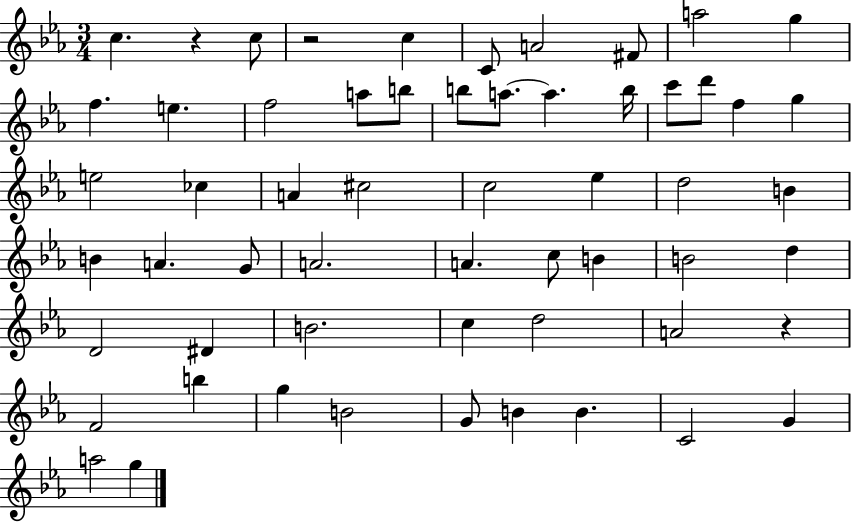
{
  \clef treble
  \numericTimeSignature
  \time 3/4
  \key ees \major
  c''4. r4 c''8 | r2 c''4 | c'8 a'2 fis'8 | a''2 g''4 | \break f''4. e''4. | f''2 a''8 b''8 | b''8 a''8.~ a''4. b''16 | c'''8 d'''8 f''4 g''4 | \break e''2 ces''4 | a'4 cis''2 | c''2 ees''4 | d''2 b'4 | \break b'4 a'4. g'8 | a'2. | a'4. c''8 b'4 | b'2 d''4 | \break d'2 dis'4 | b'2. | c''4 d''2 | a'2 r4 | \break f'2 b''4 | g''4 b'2 | g'8 b'4 b'4. | c'2 g'4 | \break a''2 g''4 | \bar "|."
}